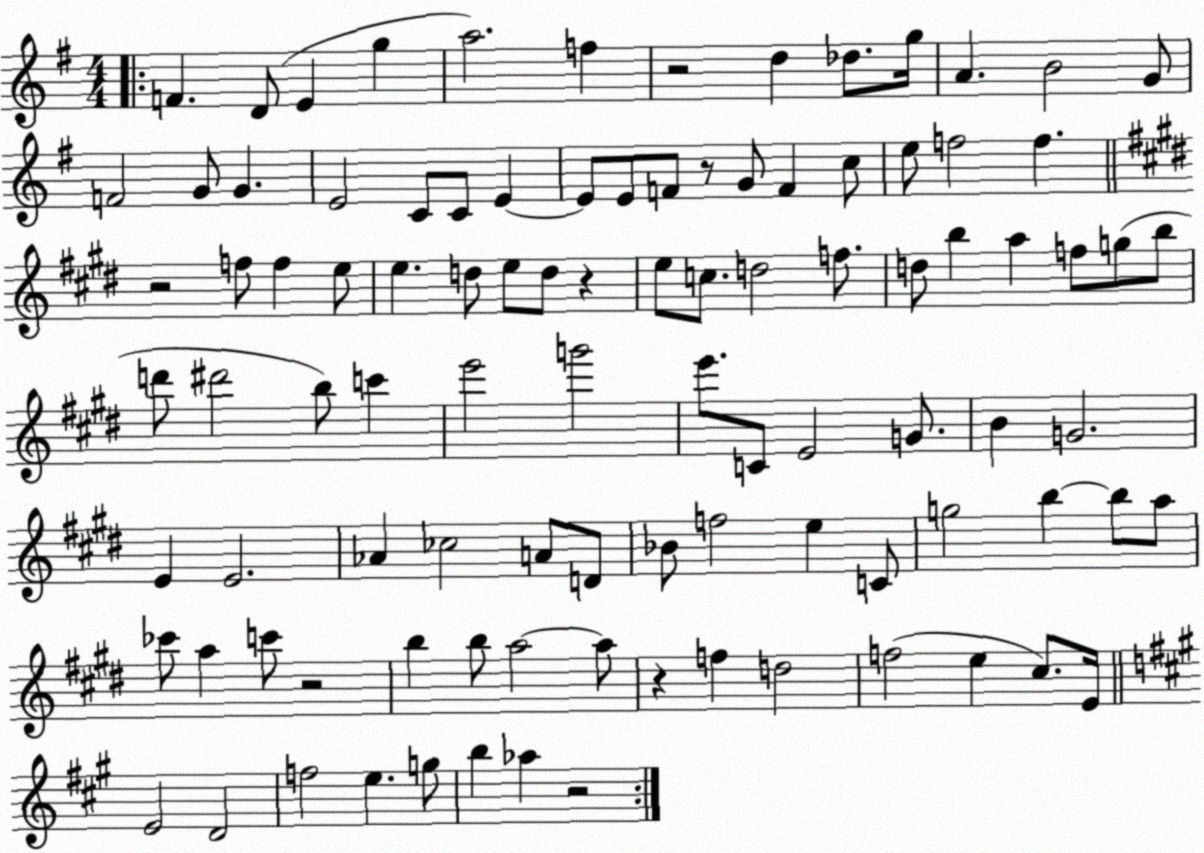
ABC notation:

X:1
T:
M:4/4
L:1/8
K:G
|: =F3 (D E2 g2 | a6) =f2 | z4 d2 _d3/2 g/2 | A3 B4 G |
=F4 G G3 | E4 C C E2- | E E =F z G =F2 c | e =f4 =f3 ||
K:E
z4 =f =f2 e | e3 =d e =d z2 | e =c3/2 =d4 =f3/2 | =d b2 a2 =f (=g b |
=d' ^d'4 b) =c'2 | e'4 =g'4 | e'3/2 =C E4 =G3/2 | B2 =G6 |
E2 E6 | _A2 _c4 =A =D | _B =f4 e2 =C | =g4 b2- b a |
_c' a2 =c' z4 | b2 b a4- a | z2 =f2 =d4 | (=f4 e2 c3/2) E/2 ||
K:A
E4 D4 | =f4 e3 =g | b2 _a2 z4 :|